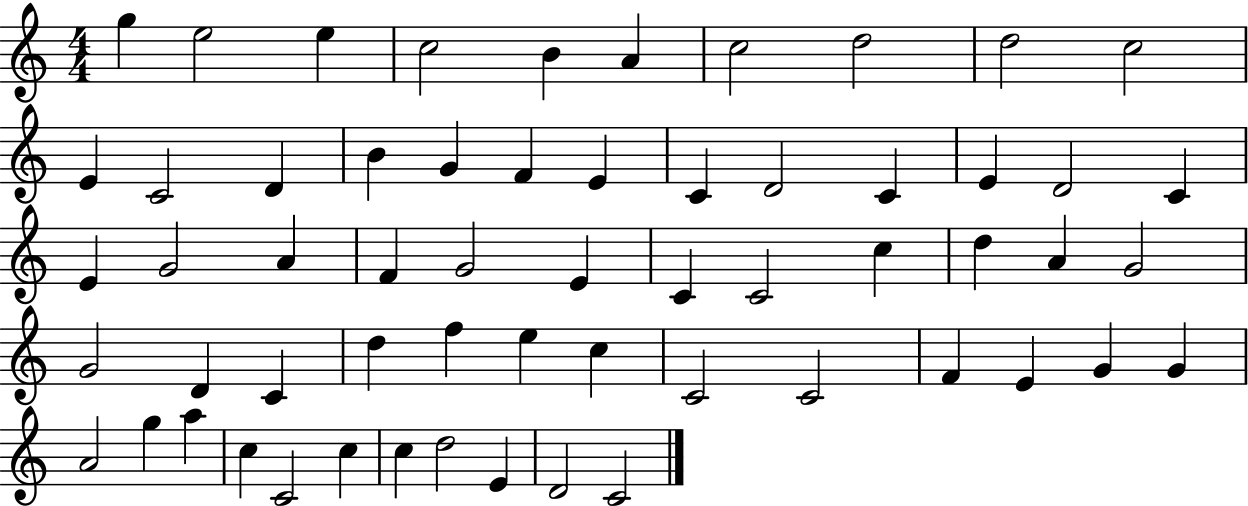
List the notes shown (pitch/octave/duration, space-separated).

G5/q E5/h E5/q C5/h B4/q A4/q C5/h D5/h D5/h C5/h E4/q C4/h D4/q B4/q G4/q F4/q E4/q C4/q D4/h C4/q E4/q D4/h C4/q E4/q G4/h A4/q F4/q G4/h E4/q C4/q C4/h C5/q D5/q A4/q G4/h G4/h D4/q C4/q D5/q F5/q E5/q C5/q C4/h C4/h F4/q E4/q G4/q G4/q A4/h G5/q A5/q C5/q C4/h C5/q C5/q D5/h E4/q D4/h C4/h